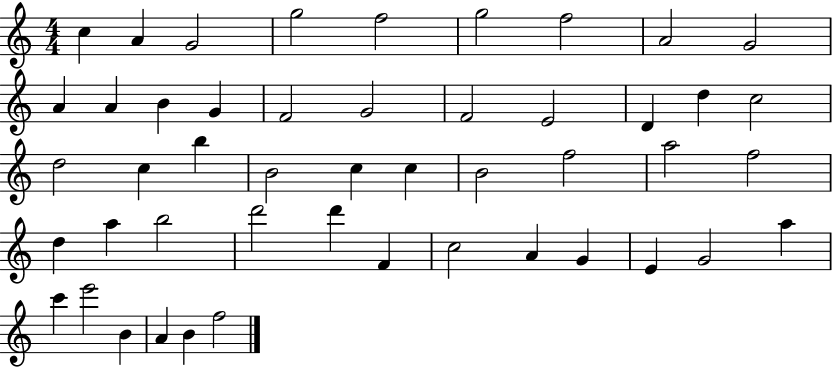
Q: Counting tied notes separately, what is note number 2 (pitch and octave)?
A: A4